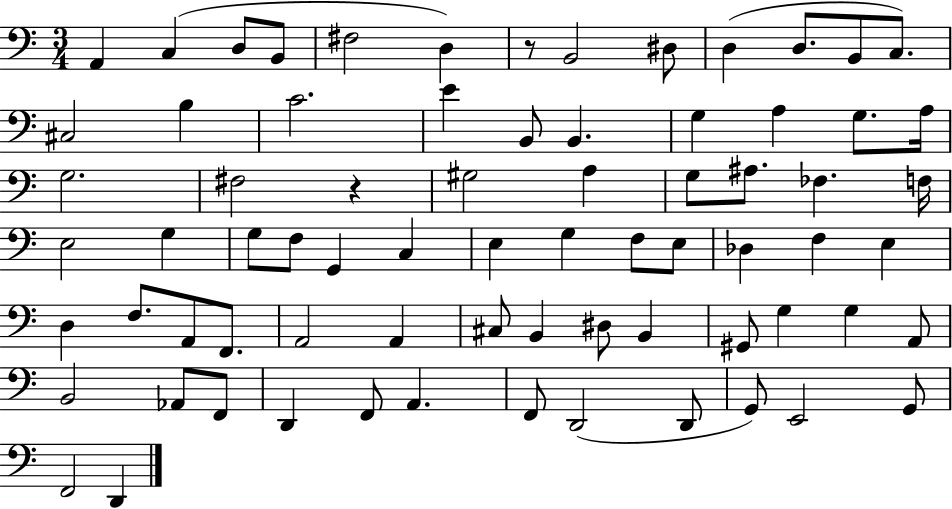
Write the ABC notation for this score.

X:1
T:
M:3/4
L:1/8
K:C clef=bass
A,,2 (C,2 D, B,, | ^F,4 D,2) | z B,,4 ^D, | (D,2 D,3/2 B,, C,3/2) |
^C,4 B,2 | C6 | E2 B,, B,,3 | G,2 A,2 G,3/2 A,/2 |
G,6 | ^F,4 z2 | ^G,4 A,2 | G, ^A,3/2 _F,3 =F,/2 |
E,4 G,2 | G, F, G,,2 C,2 | E,2 G,2 F, E, | _D,2 F,2 E,2 |
D,2 F,3/2 A,, F,,3/2 | A,,4 A,,2 | ^C, B,,2 ^D, B,,2 | ^G,, =G,2 =G,2 A,, |
B,,4 _A,, F,, | D,,2 F,, A,,3 | F,, (D,,4 D,, | G,,) E,,4 G,, |
F,,4 D,,2 |]